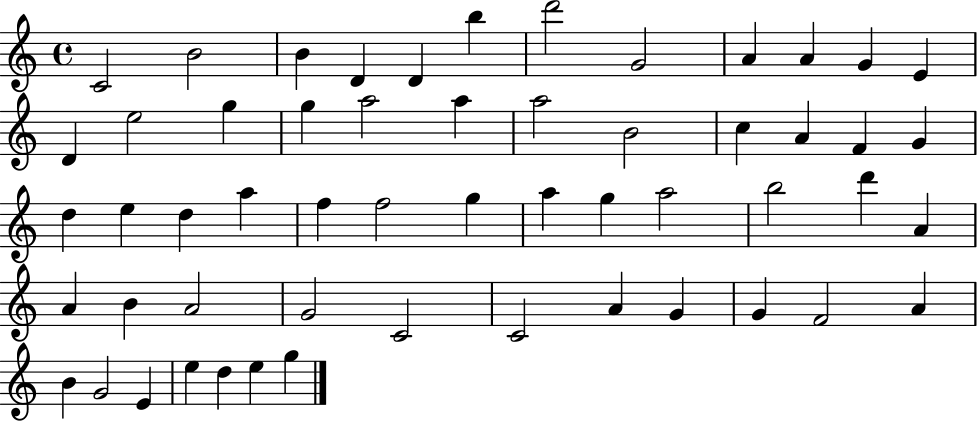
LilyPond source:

{
  \clef treble
  \time 4/4
  \defaultTimeSignature
  \key c \major
  c'2 b'2 | b'4 d'4 d'4 b''4 | d'''2 g'2 | a'4 a'4 g'4 e'4 | \break d'4 e''2 g''4 | g''4 a''2 a''4 | a''2 b'2 | c''4 a'4 f'4 g'4 | \break d''4 e''4 d''4 a''4 | f''4 f''2 g''4 | a''4 g''4 a''2 | b''2 d'''4 a'4 | \break a'4 b'4 a'2 | g'2 c'2 | c'2 a'4 g'4 | g'4 f'2 a'4 | \break b'4 g'2 e'4 | e''4 d''4 e''4 g''4 | \bar "|."
}